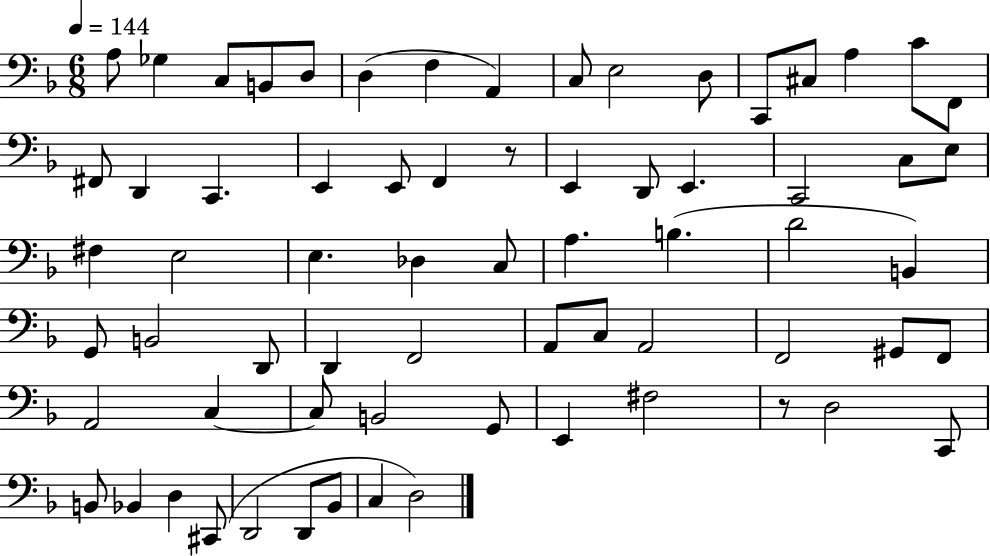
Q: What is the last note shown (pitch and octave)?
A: D3